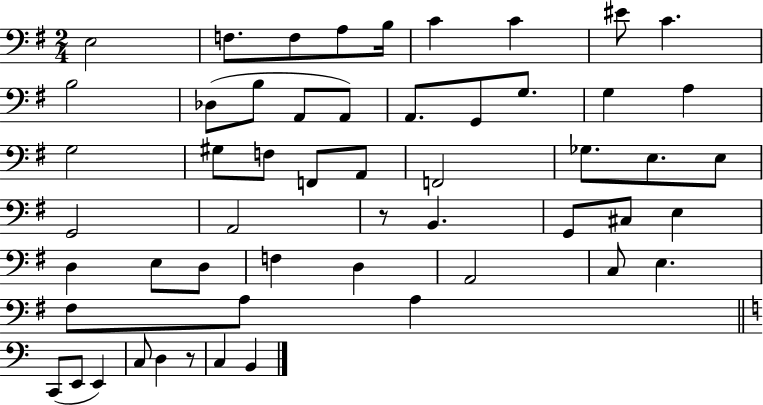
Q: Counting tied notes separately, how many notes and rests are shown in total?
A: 54